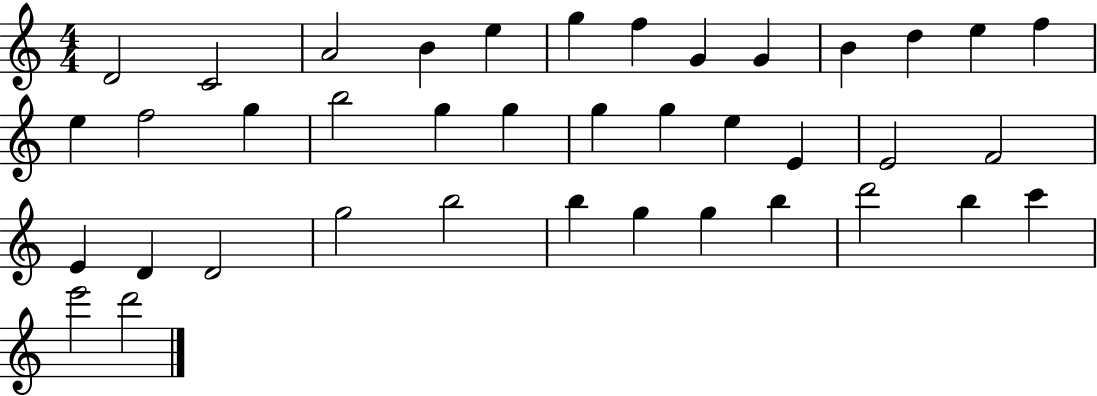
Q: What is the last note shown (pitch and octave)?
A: D6